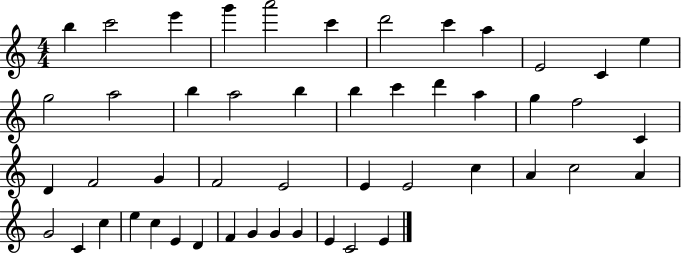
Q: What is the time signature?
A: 4/4